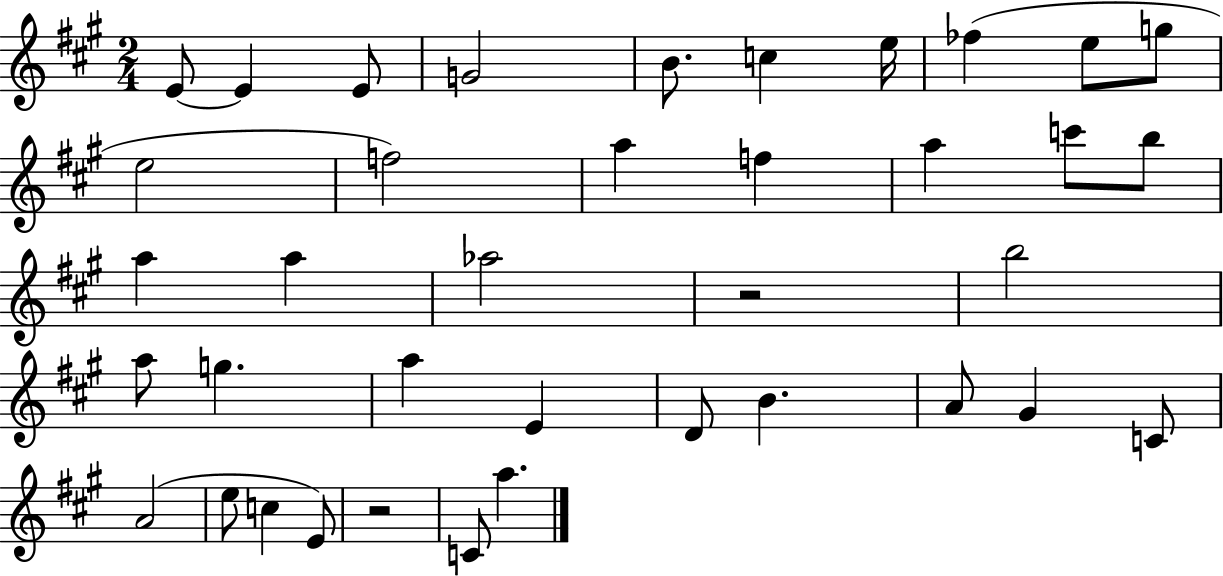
{
  \clef treble
  \numericTimeSignature
  \time 2/4
  \key a \major
  e'8~ e'4 e'8 | g'2 | b'8. c''4 e''16 | fes''4( e''8 g''8 | \break e''2 | f''2) | a''4 f''4 | a''4 c'''8 b''8 | \break a''4 a''4 | aes''2 | r2 | b''2 | \break a''8 g''4. | a''4 e'4 | d'8 b'4. | a'8 gis'4 c'8 | \break a'2( | e''8 c''4 e'8) | r2 | c'8 a''4. | \break \bar "|."
}